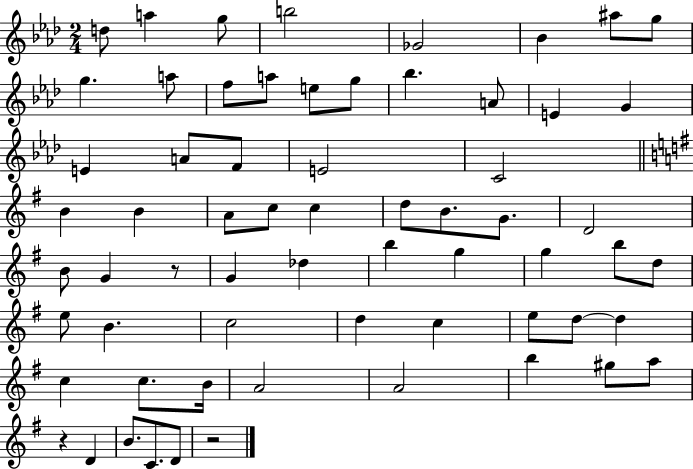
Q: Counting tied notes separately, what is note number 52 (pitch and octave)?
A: B4